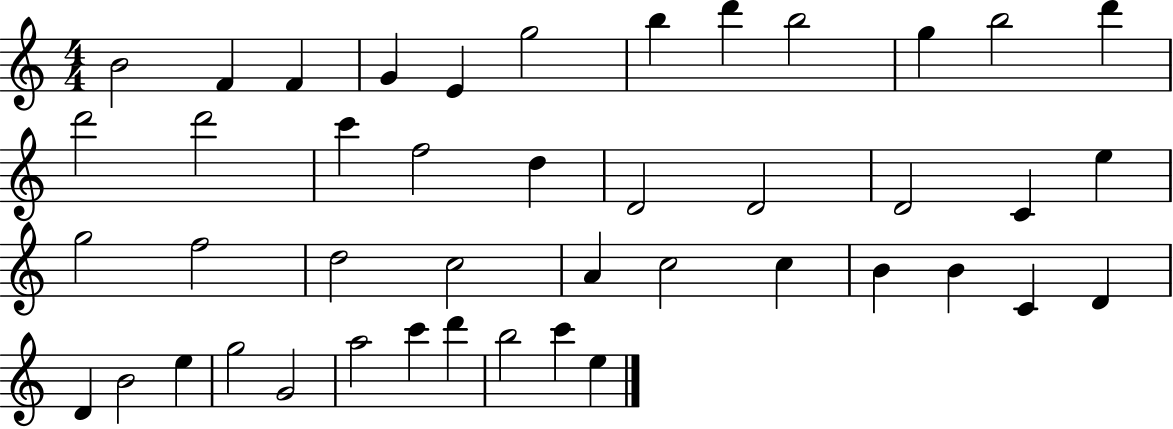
B4/h F4/q F4/q G4/q E4/q G5/h B5/q D6/q B5/h G5/q B5/h D6/q D6/h D6/h C6/q F5/h D5/q D4/h D4/h D4/h C4/q E5/q G5/h F5/h D5/h C5/h A4/q C5/h C5/q B4/q B4/q C4/q D4/q D4/q B4/h E5/q G5/h G4/h A5/h C6/q D6/q B5/h C6/q E5/q